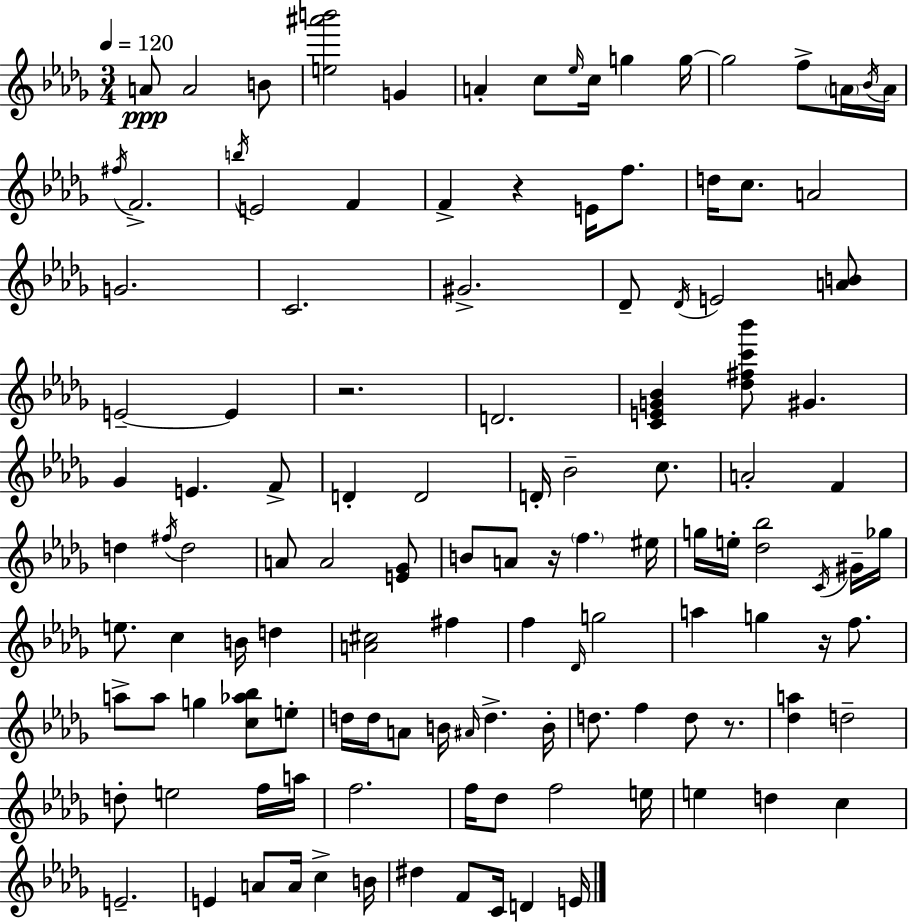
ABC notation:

X:1
T:
M:3/4
L:1/8
Q:1/4=120
K:Bbm
!ppp!=A =A4 =B | [=e^a'=b']4 =G2 | .=A2 c {e/2} c/2 =g2 =g/2- | =g4 !accent!f =A/2 {/B/2} =A/2 |
{/^f/2} !accent!=F6 | {/=b/2} =E4 F2 | !accent!F2 z2 =E/2 f3/2 | =d/2 c3/2 =A4 |
=G6 | C6 | !accent!^G6 | !tenuto!D {/D/2} =E4 [=A=B] |
!tenuto!=E4- =E2 | z6 | =D6 | [C=E=GB]2 [d^fc'b'] ^G3 |
G2 =E3 !accent!F | .=D2 =D4 | .=D/2 !tenuto!B4 c3/2 | .=A4 F2 |
=d2 {/^f/2} =d4 | =A =A4 [=EG] | =B =A z/2 f3 ^e/2 | =g/2 .=e/2 [db]4 {/C/2} !tenuto!^G/2 _g/2 |
=e3/2 c2 =B/2 =d2 | [=A^c]4 ^f2 | f2 {D/2} =g4 | =a2 =g2 z/2 f3/2 |
!accent!=a =a =g2 [c_ab] .=e | =d/2 =d/2 =A =B/2 {^A/2} !accent!=d3 .=B/2 | =d3/2 f2 =d z3/2 | [d=a]2 !tenuto!=d4 |
.=d =e4 f/2 =a/2 | f6 | f/2 d f4 =e/2 | =e2 =d2 c2 |
!tenuto!=E6 | =E2 =A =A/2 !accent!c2 =B/2 | ^d2 F C/2 =D2 =E/2 |]